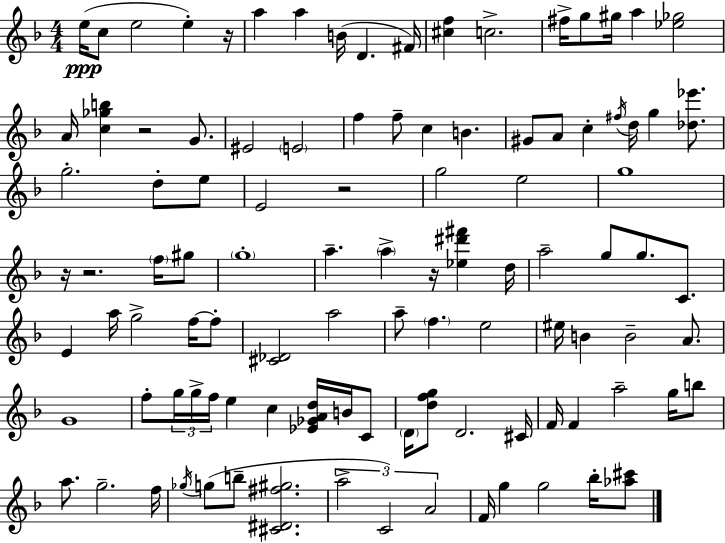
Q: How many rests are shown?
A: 6